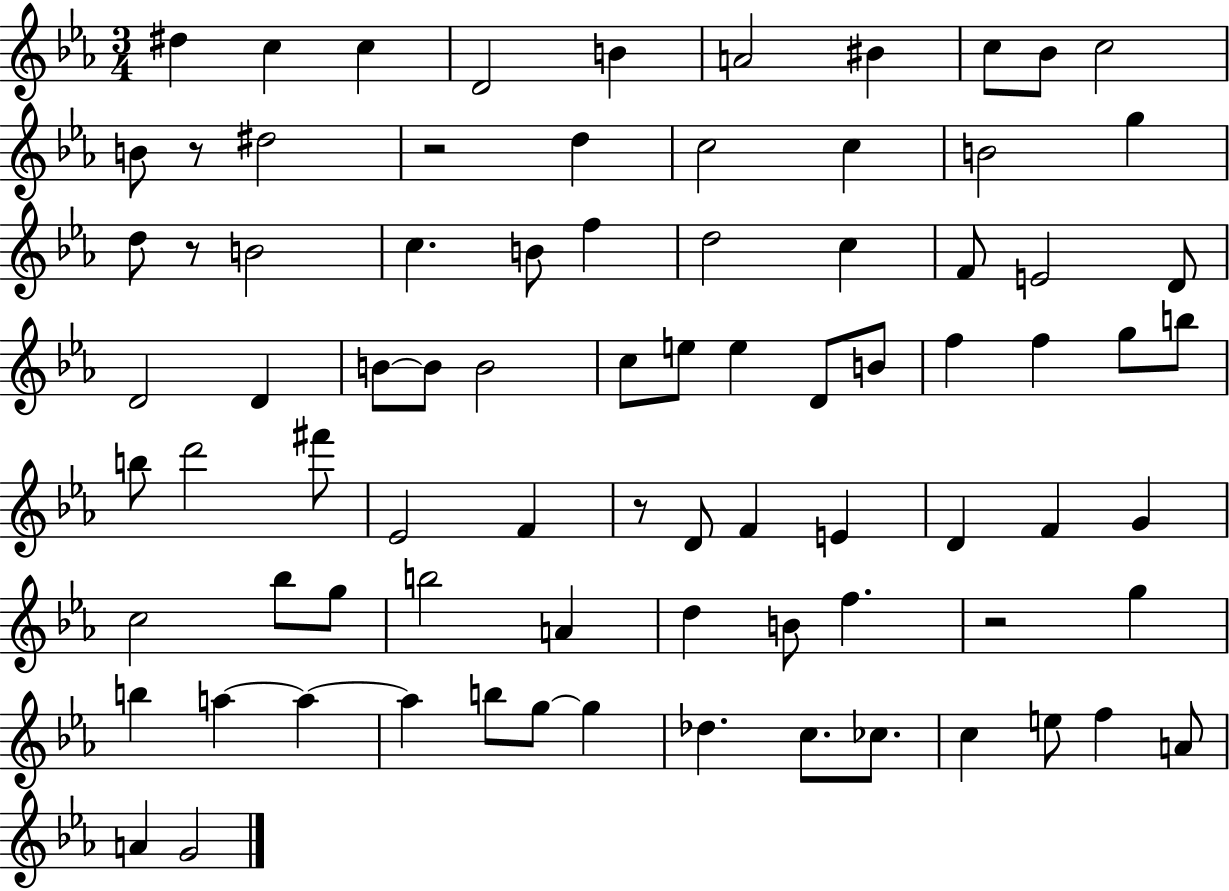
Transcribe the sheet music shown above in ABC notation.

X:1
T:
M:3/4
L:1/8
K:Eb
^d2 c2 c2 | D4 =B2 | =A4 ^B2 | c B c4 |
=B z ^d4 | z4 d2 | c4 c2 | =B4 g2 |
d z =B4 | c3 =B f2 | d4 c2 | F =E4 D |
D4 D2 | =B- =B =B4 | c =e =e2 D =B | f2 f2 g =b |
=b d'4 ^f' | E4 F2 | z D F2 =E2 | D2 F2 G2 |
c4 b g | =b4 =A2 | d2 =B f3 | z4 g2 |
=b2 =a2- =a2- | =a2 =b g- g2 | _d3 c3/2 _c3/2 | c2 =e f2 =A |
=A2 G4 |]